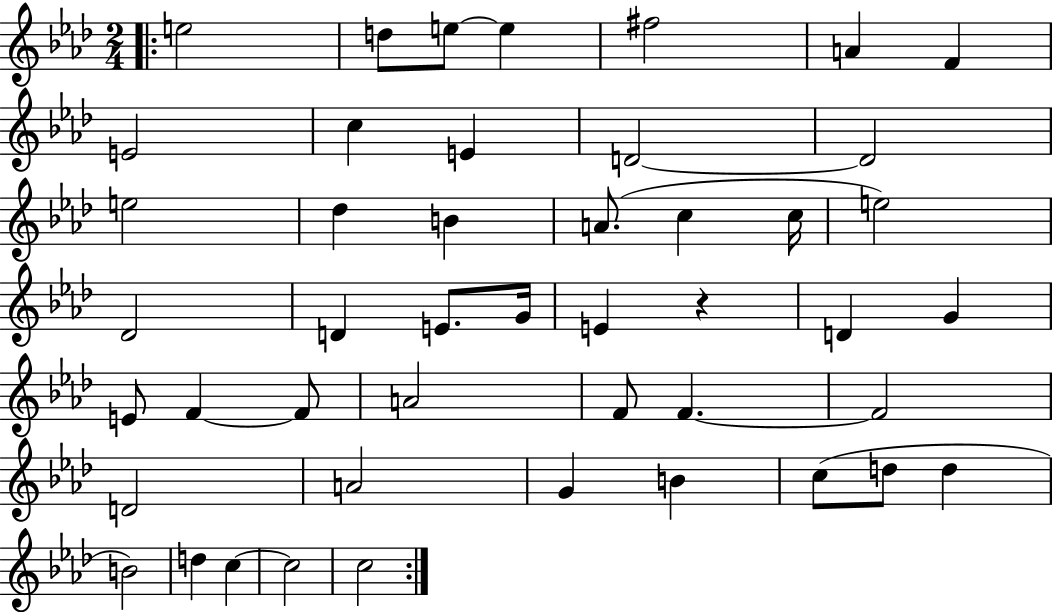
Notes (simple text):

E5/h D5/e E5/e E5/q F#5/h A4/q F4/q E4/h C5/q E4/q D4/h D4/h E5/h Db5/q B4/q A4/e. C5/q C5/s E5/h Db4/h D4/q E4/e. G4/s E4/q R/q D4/q G4/q E4/e F4/q F4/e A4/h F4/e F4/q. F4/h D4/h A4/h G4/q B4/q C5/e D5/e D5/q B4/h D5/q C5/q C5/h C5/h